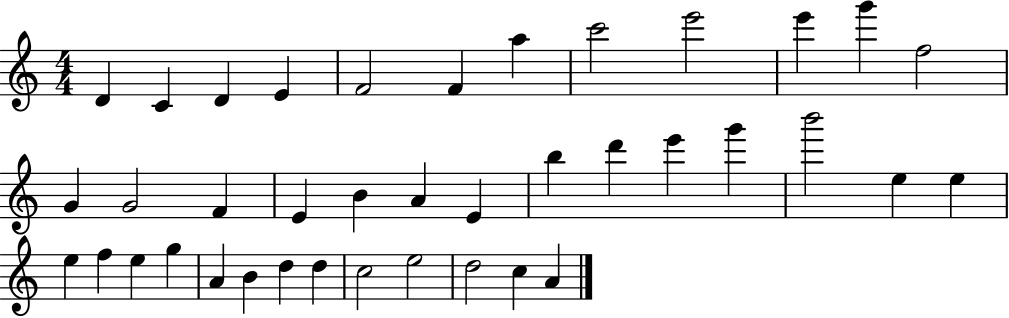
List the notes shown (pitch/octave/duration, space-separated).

D4/q C4/q D4/q E4/q F4/h F4/q A5/q C6/h E6/h E6/q G6/q F5/h G4/q G4/h F4/q E4/q B4/q A4/q E4/q B5/q D6/q E6/q G6/q B6/h E5/q E5/q E5/q F5/q E5/q G5/q A4/q B4/q D5/q D5/q C5/h E5/h D5/h C5/q A4/q